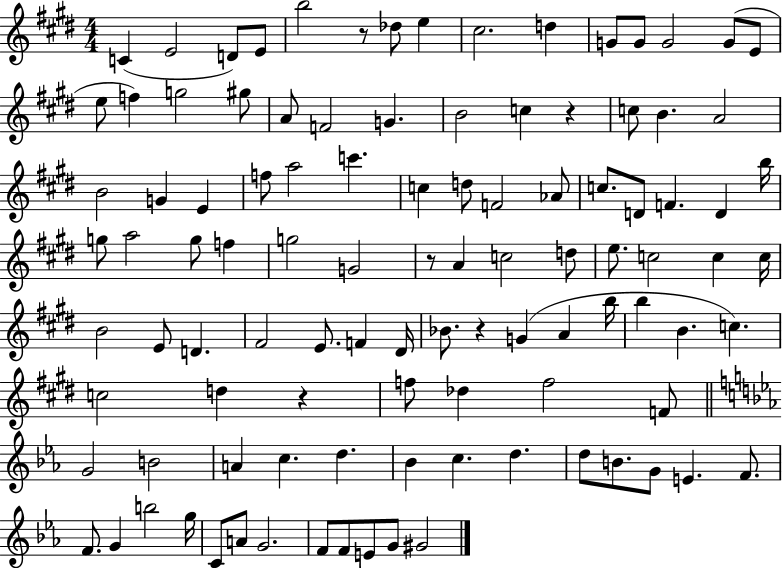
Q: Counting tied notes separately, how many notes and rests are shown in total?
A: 104